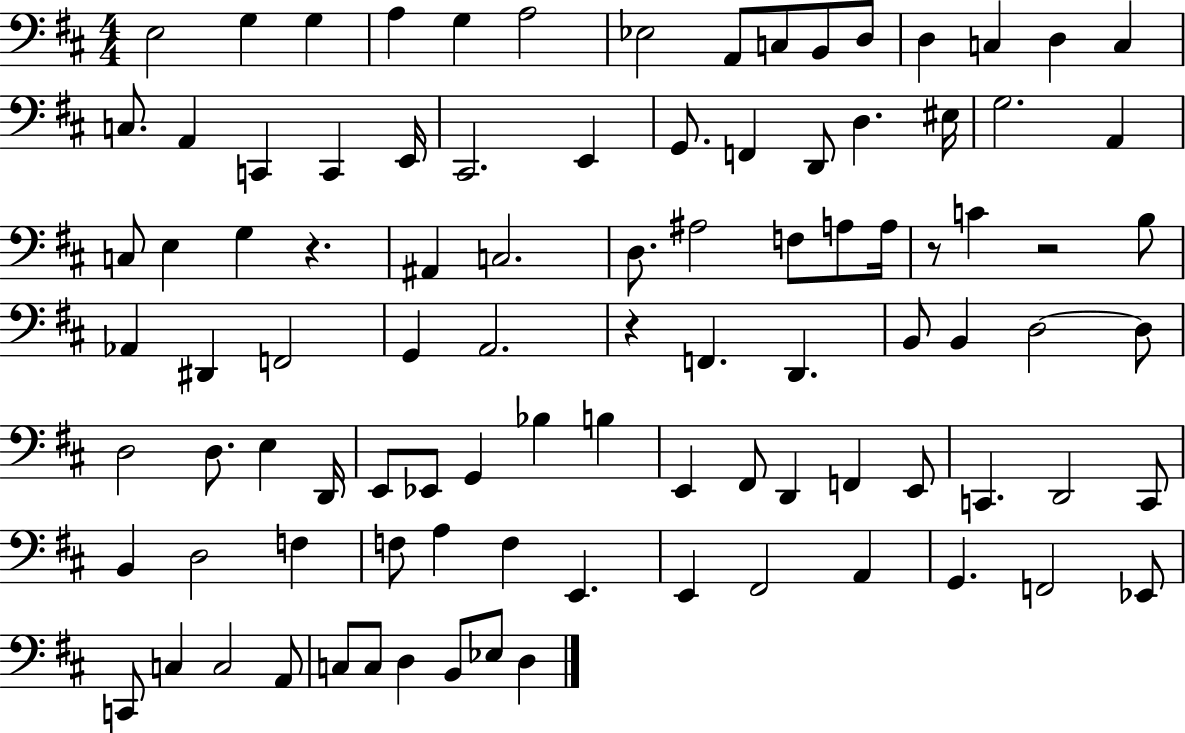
{
  \clef bass
  \numericTimeSignature
  \time 4/4
  \key d \major
  e2 g4 g4 | a4 g4 a2 | ees2 a,8 c8 b,8 d8 | d4 c4 d4 c4 | \break c8. a,4 c,4 c,4 e,16 | cis,2. e,4 | g,8. f,4 d,8 d4. eis16 | g2. a,4 | \break c8 e4 g4 r4. | ais,4 c2. | d8. ais2 f8 a8 a16 | r8 c'4 r2 b8 | \break aes,4 dis,4 f,2 | g,4 a,2. | r4 f,4. d,4. | b,8 b,4 d2~ d8 | \break d2 d8. e4 d,16 | e,8 ees,8 g,4 bes4 b4 | e,4 fis,8 d,4 f,4 e,8 | c,4. d,2 c,8 | \break b,4 d2 f4 | f8 a4 f4 e,4. | e,4 fis,2 a,4 | g,4. f,2 ees,8 | \break c,8 c4 c2 a,8 | c8 c8 d4 b,8 ees8 d4 | \bar "|."
}